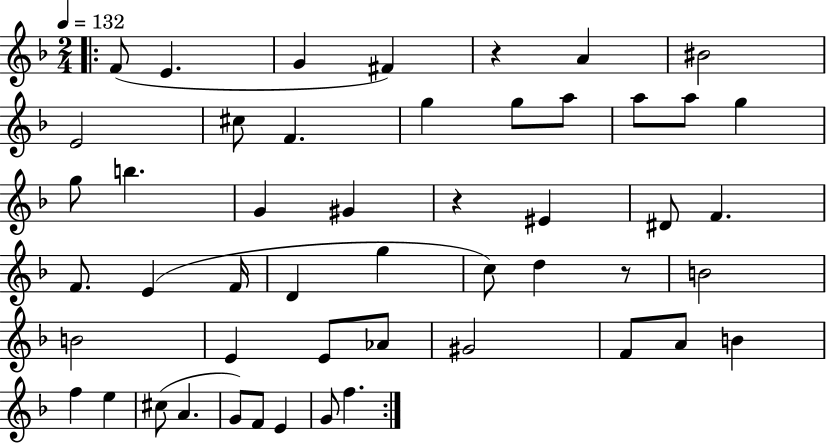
F4/e E4/q. G4/q F#4/q R/q A4/q B#4/h E4/h C#5/e F4/q. G5/q G5/e A5/e A5/e A5/e G5/q G5/e B5/q. G4/q G#4/q R/q E#4/q D#4/e F4/q. F4/e. E4/q F4/s D4/q G5/q C5/e D5/q R/e B4/h B4/h E4/q E4/e Ab4/e G#4/h F4/e A4/e B4/q F5/q E5/q C#5/e A4/q. G4/e F4/e E4/q G4/e F5/q.